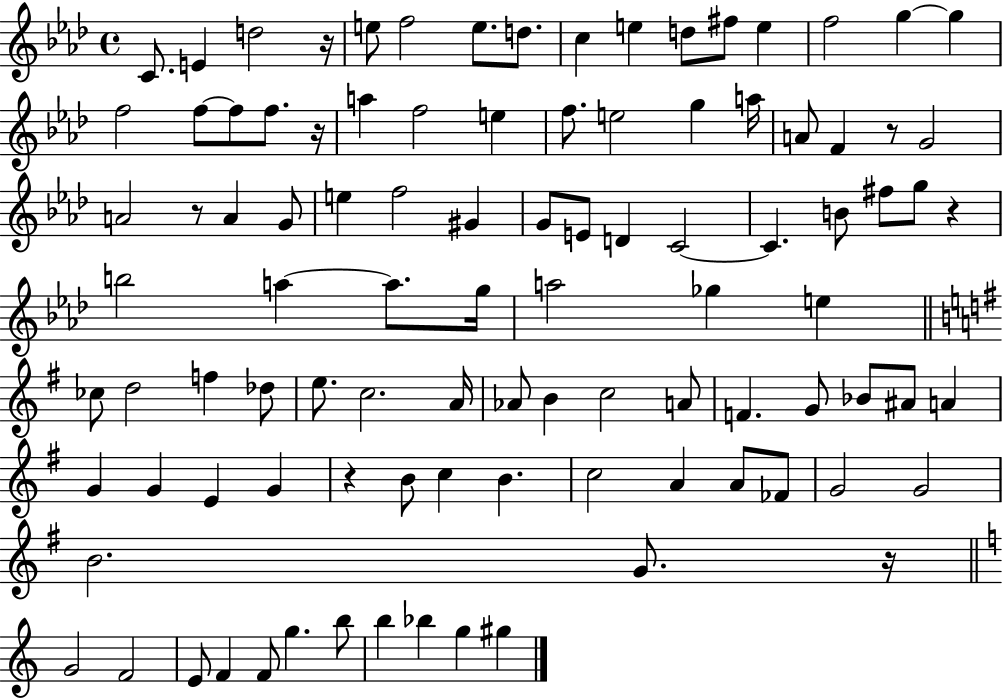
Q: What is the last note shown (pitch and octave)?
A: G#5